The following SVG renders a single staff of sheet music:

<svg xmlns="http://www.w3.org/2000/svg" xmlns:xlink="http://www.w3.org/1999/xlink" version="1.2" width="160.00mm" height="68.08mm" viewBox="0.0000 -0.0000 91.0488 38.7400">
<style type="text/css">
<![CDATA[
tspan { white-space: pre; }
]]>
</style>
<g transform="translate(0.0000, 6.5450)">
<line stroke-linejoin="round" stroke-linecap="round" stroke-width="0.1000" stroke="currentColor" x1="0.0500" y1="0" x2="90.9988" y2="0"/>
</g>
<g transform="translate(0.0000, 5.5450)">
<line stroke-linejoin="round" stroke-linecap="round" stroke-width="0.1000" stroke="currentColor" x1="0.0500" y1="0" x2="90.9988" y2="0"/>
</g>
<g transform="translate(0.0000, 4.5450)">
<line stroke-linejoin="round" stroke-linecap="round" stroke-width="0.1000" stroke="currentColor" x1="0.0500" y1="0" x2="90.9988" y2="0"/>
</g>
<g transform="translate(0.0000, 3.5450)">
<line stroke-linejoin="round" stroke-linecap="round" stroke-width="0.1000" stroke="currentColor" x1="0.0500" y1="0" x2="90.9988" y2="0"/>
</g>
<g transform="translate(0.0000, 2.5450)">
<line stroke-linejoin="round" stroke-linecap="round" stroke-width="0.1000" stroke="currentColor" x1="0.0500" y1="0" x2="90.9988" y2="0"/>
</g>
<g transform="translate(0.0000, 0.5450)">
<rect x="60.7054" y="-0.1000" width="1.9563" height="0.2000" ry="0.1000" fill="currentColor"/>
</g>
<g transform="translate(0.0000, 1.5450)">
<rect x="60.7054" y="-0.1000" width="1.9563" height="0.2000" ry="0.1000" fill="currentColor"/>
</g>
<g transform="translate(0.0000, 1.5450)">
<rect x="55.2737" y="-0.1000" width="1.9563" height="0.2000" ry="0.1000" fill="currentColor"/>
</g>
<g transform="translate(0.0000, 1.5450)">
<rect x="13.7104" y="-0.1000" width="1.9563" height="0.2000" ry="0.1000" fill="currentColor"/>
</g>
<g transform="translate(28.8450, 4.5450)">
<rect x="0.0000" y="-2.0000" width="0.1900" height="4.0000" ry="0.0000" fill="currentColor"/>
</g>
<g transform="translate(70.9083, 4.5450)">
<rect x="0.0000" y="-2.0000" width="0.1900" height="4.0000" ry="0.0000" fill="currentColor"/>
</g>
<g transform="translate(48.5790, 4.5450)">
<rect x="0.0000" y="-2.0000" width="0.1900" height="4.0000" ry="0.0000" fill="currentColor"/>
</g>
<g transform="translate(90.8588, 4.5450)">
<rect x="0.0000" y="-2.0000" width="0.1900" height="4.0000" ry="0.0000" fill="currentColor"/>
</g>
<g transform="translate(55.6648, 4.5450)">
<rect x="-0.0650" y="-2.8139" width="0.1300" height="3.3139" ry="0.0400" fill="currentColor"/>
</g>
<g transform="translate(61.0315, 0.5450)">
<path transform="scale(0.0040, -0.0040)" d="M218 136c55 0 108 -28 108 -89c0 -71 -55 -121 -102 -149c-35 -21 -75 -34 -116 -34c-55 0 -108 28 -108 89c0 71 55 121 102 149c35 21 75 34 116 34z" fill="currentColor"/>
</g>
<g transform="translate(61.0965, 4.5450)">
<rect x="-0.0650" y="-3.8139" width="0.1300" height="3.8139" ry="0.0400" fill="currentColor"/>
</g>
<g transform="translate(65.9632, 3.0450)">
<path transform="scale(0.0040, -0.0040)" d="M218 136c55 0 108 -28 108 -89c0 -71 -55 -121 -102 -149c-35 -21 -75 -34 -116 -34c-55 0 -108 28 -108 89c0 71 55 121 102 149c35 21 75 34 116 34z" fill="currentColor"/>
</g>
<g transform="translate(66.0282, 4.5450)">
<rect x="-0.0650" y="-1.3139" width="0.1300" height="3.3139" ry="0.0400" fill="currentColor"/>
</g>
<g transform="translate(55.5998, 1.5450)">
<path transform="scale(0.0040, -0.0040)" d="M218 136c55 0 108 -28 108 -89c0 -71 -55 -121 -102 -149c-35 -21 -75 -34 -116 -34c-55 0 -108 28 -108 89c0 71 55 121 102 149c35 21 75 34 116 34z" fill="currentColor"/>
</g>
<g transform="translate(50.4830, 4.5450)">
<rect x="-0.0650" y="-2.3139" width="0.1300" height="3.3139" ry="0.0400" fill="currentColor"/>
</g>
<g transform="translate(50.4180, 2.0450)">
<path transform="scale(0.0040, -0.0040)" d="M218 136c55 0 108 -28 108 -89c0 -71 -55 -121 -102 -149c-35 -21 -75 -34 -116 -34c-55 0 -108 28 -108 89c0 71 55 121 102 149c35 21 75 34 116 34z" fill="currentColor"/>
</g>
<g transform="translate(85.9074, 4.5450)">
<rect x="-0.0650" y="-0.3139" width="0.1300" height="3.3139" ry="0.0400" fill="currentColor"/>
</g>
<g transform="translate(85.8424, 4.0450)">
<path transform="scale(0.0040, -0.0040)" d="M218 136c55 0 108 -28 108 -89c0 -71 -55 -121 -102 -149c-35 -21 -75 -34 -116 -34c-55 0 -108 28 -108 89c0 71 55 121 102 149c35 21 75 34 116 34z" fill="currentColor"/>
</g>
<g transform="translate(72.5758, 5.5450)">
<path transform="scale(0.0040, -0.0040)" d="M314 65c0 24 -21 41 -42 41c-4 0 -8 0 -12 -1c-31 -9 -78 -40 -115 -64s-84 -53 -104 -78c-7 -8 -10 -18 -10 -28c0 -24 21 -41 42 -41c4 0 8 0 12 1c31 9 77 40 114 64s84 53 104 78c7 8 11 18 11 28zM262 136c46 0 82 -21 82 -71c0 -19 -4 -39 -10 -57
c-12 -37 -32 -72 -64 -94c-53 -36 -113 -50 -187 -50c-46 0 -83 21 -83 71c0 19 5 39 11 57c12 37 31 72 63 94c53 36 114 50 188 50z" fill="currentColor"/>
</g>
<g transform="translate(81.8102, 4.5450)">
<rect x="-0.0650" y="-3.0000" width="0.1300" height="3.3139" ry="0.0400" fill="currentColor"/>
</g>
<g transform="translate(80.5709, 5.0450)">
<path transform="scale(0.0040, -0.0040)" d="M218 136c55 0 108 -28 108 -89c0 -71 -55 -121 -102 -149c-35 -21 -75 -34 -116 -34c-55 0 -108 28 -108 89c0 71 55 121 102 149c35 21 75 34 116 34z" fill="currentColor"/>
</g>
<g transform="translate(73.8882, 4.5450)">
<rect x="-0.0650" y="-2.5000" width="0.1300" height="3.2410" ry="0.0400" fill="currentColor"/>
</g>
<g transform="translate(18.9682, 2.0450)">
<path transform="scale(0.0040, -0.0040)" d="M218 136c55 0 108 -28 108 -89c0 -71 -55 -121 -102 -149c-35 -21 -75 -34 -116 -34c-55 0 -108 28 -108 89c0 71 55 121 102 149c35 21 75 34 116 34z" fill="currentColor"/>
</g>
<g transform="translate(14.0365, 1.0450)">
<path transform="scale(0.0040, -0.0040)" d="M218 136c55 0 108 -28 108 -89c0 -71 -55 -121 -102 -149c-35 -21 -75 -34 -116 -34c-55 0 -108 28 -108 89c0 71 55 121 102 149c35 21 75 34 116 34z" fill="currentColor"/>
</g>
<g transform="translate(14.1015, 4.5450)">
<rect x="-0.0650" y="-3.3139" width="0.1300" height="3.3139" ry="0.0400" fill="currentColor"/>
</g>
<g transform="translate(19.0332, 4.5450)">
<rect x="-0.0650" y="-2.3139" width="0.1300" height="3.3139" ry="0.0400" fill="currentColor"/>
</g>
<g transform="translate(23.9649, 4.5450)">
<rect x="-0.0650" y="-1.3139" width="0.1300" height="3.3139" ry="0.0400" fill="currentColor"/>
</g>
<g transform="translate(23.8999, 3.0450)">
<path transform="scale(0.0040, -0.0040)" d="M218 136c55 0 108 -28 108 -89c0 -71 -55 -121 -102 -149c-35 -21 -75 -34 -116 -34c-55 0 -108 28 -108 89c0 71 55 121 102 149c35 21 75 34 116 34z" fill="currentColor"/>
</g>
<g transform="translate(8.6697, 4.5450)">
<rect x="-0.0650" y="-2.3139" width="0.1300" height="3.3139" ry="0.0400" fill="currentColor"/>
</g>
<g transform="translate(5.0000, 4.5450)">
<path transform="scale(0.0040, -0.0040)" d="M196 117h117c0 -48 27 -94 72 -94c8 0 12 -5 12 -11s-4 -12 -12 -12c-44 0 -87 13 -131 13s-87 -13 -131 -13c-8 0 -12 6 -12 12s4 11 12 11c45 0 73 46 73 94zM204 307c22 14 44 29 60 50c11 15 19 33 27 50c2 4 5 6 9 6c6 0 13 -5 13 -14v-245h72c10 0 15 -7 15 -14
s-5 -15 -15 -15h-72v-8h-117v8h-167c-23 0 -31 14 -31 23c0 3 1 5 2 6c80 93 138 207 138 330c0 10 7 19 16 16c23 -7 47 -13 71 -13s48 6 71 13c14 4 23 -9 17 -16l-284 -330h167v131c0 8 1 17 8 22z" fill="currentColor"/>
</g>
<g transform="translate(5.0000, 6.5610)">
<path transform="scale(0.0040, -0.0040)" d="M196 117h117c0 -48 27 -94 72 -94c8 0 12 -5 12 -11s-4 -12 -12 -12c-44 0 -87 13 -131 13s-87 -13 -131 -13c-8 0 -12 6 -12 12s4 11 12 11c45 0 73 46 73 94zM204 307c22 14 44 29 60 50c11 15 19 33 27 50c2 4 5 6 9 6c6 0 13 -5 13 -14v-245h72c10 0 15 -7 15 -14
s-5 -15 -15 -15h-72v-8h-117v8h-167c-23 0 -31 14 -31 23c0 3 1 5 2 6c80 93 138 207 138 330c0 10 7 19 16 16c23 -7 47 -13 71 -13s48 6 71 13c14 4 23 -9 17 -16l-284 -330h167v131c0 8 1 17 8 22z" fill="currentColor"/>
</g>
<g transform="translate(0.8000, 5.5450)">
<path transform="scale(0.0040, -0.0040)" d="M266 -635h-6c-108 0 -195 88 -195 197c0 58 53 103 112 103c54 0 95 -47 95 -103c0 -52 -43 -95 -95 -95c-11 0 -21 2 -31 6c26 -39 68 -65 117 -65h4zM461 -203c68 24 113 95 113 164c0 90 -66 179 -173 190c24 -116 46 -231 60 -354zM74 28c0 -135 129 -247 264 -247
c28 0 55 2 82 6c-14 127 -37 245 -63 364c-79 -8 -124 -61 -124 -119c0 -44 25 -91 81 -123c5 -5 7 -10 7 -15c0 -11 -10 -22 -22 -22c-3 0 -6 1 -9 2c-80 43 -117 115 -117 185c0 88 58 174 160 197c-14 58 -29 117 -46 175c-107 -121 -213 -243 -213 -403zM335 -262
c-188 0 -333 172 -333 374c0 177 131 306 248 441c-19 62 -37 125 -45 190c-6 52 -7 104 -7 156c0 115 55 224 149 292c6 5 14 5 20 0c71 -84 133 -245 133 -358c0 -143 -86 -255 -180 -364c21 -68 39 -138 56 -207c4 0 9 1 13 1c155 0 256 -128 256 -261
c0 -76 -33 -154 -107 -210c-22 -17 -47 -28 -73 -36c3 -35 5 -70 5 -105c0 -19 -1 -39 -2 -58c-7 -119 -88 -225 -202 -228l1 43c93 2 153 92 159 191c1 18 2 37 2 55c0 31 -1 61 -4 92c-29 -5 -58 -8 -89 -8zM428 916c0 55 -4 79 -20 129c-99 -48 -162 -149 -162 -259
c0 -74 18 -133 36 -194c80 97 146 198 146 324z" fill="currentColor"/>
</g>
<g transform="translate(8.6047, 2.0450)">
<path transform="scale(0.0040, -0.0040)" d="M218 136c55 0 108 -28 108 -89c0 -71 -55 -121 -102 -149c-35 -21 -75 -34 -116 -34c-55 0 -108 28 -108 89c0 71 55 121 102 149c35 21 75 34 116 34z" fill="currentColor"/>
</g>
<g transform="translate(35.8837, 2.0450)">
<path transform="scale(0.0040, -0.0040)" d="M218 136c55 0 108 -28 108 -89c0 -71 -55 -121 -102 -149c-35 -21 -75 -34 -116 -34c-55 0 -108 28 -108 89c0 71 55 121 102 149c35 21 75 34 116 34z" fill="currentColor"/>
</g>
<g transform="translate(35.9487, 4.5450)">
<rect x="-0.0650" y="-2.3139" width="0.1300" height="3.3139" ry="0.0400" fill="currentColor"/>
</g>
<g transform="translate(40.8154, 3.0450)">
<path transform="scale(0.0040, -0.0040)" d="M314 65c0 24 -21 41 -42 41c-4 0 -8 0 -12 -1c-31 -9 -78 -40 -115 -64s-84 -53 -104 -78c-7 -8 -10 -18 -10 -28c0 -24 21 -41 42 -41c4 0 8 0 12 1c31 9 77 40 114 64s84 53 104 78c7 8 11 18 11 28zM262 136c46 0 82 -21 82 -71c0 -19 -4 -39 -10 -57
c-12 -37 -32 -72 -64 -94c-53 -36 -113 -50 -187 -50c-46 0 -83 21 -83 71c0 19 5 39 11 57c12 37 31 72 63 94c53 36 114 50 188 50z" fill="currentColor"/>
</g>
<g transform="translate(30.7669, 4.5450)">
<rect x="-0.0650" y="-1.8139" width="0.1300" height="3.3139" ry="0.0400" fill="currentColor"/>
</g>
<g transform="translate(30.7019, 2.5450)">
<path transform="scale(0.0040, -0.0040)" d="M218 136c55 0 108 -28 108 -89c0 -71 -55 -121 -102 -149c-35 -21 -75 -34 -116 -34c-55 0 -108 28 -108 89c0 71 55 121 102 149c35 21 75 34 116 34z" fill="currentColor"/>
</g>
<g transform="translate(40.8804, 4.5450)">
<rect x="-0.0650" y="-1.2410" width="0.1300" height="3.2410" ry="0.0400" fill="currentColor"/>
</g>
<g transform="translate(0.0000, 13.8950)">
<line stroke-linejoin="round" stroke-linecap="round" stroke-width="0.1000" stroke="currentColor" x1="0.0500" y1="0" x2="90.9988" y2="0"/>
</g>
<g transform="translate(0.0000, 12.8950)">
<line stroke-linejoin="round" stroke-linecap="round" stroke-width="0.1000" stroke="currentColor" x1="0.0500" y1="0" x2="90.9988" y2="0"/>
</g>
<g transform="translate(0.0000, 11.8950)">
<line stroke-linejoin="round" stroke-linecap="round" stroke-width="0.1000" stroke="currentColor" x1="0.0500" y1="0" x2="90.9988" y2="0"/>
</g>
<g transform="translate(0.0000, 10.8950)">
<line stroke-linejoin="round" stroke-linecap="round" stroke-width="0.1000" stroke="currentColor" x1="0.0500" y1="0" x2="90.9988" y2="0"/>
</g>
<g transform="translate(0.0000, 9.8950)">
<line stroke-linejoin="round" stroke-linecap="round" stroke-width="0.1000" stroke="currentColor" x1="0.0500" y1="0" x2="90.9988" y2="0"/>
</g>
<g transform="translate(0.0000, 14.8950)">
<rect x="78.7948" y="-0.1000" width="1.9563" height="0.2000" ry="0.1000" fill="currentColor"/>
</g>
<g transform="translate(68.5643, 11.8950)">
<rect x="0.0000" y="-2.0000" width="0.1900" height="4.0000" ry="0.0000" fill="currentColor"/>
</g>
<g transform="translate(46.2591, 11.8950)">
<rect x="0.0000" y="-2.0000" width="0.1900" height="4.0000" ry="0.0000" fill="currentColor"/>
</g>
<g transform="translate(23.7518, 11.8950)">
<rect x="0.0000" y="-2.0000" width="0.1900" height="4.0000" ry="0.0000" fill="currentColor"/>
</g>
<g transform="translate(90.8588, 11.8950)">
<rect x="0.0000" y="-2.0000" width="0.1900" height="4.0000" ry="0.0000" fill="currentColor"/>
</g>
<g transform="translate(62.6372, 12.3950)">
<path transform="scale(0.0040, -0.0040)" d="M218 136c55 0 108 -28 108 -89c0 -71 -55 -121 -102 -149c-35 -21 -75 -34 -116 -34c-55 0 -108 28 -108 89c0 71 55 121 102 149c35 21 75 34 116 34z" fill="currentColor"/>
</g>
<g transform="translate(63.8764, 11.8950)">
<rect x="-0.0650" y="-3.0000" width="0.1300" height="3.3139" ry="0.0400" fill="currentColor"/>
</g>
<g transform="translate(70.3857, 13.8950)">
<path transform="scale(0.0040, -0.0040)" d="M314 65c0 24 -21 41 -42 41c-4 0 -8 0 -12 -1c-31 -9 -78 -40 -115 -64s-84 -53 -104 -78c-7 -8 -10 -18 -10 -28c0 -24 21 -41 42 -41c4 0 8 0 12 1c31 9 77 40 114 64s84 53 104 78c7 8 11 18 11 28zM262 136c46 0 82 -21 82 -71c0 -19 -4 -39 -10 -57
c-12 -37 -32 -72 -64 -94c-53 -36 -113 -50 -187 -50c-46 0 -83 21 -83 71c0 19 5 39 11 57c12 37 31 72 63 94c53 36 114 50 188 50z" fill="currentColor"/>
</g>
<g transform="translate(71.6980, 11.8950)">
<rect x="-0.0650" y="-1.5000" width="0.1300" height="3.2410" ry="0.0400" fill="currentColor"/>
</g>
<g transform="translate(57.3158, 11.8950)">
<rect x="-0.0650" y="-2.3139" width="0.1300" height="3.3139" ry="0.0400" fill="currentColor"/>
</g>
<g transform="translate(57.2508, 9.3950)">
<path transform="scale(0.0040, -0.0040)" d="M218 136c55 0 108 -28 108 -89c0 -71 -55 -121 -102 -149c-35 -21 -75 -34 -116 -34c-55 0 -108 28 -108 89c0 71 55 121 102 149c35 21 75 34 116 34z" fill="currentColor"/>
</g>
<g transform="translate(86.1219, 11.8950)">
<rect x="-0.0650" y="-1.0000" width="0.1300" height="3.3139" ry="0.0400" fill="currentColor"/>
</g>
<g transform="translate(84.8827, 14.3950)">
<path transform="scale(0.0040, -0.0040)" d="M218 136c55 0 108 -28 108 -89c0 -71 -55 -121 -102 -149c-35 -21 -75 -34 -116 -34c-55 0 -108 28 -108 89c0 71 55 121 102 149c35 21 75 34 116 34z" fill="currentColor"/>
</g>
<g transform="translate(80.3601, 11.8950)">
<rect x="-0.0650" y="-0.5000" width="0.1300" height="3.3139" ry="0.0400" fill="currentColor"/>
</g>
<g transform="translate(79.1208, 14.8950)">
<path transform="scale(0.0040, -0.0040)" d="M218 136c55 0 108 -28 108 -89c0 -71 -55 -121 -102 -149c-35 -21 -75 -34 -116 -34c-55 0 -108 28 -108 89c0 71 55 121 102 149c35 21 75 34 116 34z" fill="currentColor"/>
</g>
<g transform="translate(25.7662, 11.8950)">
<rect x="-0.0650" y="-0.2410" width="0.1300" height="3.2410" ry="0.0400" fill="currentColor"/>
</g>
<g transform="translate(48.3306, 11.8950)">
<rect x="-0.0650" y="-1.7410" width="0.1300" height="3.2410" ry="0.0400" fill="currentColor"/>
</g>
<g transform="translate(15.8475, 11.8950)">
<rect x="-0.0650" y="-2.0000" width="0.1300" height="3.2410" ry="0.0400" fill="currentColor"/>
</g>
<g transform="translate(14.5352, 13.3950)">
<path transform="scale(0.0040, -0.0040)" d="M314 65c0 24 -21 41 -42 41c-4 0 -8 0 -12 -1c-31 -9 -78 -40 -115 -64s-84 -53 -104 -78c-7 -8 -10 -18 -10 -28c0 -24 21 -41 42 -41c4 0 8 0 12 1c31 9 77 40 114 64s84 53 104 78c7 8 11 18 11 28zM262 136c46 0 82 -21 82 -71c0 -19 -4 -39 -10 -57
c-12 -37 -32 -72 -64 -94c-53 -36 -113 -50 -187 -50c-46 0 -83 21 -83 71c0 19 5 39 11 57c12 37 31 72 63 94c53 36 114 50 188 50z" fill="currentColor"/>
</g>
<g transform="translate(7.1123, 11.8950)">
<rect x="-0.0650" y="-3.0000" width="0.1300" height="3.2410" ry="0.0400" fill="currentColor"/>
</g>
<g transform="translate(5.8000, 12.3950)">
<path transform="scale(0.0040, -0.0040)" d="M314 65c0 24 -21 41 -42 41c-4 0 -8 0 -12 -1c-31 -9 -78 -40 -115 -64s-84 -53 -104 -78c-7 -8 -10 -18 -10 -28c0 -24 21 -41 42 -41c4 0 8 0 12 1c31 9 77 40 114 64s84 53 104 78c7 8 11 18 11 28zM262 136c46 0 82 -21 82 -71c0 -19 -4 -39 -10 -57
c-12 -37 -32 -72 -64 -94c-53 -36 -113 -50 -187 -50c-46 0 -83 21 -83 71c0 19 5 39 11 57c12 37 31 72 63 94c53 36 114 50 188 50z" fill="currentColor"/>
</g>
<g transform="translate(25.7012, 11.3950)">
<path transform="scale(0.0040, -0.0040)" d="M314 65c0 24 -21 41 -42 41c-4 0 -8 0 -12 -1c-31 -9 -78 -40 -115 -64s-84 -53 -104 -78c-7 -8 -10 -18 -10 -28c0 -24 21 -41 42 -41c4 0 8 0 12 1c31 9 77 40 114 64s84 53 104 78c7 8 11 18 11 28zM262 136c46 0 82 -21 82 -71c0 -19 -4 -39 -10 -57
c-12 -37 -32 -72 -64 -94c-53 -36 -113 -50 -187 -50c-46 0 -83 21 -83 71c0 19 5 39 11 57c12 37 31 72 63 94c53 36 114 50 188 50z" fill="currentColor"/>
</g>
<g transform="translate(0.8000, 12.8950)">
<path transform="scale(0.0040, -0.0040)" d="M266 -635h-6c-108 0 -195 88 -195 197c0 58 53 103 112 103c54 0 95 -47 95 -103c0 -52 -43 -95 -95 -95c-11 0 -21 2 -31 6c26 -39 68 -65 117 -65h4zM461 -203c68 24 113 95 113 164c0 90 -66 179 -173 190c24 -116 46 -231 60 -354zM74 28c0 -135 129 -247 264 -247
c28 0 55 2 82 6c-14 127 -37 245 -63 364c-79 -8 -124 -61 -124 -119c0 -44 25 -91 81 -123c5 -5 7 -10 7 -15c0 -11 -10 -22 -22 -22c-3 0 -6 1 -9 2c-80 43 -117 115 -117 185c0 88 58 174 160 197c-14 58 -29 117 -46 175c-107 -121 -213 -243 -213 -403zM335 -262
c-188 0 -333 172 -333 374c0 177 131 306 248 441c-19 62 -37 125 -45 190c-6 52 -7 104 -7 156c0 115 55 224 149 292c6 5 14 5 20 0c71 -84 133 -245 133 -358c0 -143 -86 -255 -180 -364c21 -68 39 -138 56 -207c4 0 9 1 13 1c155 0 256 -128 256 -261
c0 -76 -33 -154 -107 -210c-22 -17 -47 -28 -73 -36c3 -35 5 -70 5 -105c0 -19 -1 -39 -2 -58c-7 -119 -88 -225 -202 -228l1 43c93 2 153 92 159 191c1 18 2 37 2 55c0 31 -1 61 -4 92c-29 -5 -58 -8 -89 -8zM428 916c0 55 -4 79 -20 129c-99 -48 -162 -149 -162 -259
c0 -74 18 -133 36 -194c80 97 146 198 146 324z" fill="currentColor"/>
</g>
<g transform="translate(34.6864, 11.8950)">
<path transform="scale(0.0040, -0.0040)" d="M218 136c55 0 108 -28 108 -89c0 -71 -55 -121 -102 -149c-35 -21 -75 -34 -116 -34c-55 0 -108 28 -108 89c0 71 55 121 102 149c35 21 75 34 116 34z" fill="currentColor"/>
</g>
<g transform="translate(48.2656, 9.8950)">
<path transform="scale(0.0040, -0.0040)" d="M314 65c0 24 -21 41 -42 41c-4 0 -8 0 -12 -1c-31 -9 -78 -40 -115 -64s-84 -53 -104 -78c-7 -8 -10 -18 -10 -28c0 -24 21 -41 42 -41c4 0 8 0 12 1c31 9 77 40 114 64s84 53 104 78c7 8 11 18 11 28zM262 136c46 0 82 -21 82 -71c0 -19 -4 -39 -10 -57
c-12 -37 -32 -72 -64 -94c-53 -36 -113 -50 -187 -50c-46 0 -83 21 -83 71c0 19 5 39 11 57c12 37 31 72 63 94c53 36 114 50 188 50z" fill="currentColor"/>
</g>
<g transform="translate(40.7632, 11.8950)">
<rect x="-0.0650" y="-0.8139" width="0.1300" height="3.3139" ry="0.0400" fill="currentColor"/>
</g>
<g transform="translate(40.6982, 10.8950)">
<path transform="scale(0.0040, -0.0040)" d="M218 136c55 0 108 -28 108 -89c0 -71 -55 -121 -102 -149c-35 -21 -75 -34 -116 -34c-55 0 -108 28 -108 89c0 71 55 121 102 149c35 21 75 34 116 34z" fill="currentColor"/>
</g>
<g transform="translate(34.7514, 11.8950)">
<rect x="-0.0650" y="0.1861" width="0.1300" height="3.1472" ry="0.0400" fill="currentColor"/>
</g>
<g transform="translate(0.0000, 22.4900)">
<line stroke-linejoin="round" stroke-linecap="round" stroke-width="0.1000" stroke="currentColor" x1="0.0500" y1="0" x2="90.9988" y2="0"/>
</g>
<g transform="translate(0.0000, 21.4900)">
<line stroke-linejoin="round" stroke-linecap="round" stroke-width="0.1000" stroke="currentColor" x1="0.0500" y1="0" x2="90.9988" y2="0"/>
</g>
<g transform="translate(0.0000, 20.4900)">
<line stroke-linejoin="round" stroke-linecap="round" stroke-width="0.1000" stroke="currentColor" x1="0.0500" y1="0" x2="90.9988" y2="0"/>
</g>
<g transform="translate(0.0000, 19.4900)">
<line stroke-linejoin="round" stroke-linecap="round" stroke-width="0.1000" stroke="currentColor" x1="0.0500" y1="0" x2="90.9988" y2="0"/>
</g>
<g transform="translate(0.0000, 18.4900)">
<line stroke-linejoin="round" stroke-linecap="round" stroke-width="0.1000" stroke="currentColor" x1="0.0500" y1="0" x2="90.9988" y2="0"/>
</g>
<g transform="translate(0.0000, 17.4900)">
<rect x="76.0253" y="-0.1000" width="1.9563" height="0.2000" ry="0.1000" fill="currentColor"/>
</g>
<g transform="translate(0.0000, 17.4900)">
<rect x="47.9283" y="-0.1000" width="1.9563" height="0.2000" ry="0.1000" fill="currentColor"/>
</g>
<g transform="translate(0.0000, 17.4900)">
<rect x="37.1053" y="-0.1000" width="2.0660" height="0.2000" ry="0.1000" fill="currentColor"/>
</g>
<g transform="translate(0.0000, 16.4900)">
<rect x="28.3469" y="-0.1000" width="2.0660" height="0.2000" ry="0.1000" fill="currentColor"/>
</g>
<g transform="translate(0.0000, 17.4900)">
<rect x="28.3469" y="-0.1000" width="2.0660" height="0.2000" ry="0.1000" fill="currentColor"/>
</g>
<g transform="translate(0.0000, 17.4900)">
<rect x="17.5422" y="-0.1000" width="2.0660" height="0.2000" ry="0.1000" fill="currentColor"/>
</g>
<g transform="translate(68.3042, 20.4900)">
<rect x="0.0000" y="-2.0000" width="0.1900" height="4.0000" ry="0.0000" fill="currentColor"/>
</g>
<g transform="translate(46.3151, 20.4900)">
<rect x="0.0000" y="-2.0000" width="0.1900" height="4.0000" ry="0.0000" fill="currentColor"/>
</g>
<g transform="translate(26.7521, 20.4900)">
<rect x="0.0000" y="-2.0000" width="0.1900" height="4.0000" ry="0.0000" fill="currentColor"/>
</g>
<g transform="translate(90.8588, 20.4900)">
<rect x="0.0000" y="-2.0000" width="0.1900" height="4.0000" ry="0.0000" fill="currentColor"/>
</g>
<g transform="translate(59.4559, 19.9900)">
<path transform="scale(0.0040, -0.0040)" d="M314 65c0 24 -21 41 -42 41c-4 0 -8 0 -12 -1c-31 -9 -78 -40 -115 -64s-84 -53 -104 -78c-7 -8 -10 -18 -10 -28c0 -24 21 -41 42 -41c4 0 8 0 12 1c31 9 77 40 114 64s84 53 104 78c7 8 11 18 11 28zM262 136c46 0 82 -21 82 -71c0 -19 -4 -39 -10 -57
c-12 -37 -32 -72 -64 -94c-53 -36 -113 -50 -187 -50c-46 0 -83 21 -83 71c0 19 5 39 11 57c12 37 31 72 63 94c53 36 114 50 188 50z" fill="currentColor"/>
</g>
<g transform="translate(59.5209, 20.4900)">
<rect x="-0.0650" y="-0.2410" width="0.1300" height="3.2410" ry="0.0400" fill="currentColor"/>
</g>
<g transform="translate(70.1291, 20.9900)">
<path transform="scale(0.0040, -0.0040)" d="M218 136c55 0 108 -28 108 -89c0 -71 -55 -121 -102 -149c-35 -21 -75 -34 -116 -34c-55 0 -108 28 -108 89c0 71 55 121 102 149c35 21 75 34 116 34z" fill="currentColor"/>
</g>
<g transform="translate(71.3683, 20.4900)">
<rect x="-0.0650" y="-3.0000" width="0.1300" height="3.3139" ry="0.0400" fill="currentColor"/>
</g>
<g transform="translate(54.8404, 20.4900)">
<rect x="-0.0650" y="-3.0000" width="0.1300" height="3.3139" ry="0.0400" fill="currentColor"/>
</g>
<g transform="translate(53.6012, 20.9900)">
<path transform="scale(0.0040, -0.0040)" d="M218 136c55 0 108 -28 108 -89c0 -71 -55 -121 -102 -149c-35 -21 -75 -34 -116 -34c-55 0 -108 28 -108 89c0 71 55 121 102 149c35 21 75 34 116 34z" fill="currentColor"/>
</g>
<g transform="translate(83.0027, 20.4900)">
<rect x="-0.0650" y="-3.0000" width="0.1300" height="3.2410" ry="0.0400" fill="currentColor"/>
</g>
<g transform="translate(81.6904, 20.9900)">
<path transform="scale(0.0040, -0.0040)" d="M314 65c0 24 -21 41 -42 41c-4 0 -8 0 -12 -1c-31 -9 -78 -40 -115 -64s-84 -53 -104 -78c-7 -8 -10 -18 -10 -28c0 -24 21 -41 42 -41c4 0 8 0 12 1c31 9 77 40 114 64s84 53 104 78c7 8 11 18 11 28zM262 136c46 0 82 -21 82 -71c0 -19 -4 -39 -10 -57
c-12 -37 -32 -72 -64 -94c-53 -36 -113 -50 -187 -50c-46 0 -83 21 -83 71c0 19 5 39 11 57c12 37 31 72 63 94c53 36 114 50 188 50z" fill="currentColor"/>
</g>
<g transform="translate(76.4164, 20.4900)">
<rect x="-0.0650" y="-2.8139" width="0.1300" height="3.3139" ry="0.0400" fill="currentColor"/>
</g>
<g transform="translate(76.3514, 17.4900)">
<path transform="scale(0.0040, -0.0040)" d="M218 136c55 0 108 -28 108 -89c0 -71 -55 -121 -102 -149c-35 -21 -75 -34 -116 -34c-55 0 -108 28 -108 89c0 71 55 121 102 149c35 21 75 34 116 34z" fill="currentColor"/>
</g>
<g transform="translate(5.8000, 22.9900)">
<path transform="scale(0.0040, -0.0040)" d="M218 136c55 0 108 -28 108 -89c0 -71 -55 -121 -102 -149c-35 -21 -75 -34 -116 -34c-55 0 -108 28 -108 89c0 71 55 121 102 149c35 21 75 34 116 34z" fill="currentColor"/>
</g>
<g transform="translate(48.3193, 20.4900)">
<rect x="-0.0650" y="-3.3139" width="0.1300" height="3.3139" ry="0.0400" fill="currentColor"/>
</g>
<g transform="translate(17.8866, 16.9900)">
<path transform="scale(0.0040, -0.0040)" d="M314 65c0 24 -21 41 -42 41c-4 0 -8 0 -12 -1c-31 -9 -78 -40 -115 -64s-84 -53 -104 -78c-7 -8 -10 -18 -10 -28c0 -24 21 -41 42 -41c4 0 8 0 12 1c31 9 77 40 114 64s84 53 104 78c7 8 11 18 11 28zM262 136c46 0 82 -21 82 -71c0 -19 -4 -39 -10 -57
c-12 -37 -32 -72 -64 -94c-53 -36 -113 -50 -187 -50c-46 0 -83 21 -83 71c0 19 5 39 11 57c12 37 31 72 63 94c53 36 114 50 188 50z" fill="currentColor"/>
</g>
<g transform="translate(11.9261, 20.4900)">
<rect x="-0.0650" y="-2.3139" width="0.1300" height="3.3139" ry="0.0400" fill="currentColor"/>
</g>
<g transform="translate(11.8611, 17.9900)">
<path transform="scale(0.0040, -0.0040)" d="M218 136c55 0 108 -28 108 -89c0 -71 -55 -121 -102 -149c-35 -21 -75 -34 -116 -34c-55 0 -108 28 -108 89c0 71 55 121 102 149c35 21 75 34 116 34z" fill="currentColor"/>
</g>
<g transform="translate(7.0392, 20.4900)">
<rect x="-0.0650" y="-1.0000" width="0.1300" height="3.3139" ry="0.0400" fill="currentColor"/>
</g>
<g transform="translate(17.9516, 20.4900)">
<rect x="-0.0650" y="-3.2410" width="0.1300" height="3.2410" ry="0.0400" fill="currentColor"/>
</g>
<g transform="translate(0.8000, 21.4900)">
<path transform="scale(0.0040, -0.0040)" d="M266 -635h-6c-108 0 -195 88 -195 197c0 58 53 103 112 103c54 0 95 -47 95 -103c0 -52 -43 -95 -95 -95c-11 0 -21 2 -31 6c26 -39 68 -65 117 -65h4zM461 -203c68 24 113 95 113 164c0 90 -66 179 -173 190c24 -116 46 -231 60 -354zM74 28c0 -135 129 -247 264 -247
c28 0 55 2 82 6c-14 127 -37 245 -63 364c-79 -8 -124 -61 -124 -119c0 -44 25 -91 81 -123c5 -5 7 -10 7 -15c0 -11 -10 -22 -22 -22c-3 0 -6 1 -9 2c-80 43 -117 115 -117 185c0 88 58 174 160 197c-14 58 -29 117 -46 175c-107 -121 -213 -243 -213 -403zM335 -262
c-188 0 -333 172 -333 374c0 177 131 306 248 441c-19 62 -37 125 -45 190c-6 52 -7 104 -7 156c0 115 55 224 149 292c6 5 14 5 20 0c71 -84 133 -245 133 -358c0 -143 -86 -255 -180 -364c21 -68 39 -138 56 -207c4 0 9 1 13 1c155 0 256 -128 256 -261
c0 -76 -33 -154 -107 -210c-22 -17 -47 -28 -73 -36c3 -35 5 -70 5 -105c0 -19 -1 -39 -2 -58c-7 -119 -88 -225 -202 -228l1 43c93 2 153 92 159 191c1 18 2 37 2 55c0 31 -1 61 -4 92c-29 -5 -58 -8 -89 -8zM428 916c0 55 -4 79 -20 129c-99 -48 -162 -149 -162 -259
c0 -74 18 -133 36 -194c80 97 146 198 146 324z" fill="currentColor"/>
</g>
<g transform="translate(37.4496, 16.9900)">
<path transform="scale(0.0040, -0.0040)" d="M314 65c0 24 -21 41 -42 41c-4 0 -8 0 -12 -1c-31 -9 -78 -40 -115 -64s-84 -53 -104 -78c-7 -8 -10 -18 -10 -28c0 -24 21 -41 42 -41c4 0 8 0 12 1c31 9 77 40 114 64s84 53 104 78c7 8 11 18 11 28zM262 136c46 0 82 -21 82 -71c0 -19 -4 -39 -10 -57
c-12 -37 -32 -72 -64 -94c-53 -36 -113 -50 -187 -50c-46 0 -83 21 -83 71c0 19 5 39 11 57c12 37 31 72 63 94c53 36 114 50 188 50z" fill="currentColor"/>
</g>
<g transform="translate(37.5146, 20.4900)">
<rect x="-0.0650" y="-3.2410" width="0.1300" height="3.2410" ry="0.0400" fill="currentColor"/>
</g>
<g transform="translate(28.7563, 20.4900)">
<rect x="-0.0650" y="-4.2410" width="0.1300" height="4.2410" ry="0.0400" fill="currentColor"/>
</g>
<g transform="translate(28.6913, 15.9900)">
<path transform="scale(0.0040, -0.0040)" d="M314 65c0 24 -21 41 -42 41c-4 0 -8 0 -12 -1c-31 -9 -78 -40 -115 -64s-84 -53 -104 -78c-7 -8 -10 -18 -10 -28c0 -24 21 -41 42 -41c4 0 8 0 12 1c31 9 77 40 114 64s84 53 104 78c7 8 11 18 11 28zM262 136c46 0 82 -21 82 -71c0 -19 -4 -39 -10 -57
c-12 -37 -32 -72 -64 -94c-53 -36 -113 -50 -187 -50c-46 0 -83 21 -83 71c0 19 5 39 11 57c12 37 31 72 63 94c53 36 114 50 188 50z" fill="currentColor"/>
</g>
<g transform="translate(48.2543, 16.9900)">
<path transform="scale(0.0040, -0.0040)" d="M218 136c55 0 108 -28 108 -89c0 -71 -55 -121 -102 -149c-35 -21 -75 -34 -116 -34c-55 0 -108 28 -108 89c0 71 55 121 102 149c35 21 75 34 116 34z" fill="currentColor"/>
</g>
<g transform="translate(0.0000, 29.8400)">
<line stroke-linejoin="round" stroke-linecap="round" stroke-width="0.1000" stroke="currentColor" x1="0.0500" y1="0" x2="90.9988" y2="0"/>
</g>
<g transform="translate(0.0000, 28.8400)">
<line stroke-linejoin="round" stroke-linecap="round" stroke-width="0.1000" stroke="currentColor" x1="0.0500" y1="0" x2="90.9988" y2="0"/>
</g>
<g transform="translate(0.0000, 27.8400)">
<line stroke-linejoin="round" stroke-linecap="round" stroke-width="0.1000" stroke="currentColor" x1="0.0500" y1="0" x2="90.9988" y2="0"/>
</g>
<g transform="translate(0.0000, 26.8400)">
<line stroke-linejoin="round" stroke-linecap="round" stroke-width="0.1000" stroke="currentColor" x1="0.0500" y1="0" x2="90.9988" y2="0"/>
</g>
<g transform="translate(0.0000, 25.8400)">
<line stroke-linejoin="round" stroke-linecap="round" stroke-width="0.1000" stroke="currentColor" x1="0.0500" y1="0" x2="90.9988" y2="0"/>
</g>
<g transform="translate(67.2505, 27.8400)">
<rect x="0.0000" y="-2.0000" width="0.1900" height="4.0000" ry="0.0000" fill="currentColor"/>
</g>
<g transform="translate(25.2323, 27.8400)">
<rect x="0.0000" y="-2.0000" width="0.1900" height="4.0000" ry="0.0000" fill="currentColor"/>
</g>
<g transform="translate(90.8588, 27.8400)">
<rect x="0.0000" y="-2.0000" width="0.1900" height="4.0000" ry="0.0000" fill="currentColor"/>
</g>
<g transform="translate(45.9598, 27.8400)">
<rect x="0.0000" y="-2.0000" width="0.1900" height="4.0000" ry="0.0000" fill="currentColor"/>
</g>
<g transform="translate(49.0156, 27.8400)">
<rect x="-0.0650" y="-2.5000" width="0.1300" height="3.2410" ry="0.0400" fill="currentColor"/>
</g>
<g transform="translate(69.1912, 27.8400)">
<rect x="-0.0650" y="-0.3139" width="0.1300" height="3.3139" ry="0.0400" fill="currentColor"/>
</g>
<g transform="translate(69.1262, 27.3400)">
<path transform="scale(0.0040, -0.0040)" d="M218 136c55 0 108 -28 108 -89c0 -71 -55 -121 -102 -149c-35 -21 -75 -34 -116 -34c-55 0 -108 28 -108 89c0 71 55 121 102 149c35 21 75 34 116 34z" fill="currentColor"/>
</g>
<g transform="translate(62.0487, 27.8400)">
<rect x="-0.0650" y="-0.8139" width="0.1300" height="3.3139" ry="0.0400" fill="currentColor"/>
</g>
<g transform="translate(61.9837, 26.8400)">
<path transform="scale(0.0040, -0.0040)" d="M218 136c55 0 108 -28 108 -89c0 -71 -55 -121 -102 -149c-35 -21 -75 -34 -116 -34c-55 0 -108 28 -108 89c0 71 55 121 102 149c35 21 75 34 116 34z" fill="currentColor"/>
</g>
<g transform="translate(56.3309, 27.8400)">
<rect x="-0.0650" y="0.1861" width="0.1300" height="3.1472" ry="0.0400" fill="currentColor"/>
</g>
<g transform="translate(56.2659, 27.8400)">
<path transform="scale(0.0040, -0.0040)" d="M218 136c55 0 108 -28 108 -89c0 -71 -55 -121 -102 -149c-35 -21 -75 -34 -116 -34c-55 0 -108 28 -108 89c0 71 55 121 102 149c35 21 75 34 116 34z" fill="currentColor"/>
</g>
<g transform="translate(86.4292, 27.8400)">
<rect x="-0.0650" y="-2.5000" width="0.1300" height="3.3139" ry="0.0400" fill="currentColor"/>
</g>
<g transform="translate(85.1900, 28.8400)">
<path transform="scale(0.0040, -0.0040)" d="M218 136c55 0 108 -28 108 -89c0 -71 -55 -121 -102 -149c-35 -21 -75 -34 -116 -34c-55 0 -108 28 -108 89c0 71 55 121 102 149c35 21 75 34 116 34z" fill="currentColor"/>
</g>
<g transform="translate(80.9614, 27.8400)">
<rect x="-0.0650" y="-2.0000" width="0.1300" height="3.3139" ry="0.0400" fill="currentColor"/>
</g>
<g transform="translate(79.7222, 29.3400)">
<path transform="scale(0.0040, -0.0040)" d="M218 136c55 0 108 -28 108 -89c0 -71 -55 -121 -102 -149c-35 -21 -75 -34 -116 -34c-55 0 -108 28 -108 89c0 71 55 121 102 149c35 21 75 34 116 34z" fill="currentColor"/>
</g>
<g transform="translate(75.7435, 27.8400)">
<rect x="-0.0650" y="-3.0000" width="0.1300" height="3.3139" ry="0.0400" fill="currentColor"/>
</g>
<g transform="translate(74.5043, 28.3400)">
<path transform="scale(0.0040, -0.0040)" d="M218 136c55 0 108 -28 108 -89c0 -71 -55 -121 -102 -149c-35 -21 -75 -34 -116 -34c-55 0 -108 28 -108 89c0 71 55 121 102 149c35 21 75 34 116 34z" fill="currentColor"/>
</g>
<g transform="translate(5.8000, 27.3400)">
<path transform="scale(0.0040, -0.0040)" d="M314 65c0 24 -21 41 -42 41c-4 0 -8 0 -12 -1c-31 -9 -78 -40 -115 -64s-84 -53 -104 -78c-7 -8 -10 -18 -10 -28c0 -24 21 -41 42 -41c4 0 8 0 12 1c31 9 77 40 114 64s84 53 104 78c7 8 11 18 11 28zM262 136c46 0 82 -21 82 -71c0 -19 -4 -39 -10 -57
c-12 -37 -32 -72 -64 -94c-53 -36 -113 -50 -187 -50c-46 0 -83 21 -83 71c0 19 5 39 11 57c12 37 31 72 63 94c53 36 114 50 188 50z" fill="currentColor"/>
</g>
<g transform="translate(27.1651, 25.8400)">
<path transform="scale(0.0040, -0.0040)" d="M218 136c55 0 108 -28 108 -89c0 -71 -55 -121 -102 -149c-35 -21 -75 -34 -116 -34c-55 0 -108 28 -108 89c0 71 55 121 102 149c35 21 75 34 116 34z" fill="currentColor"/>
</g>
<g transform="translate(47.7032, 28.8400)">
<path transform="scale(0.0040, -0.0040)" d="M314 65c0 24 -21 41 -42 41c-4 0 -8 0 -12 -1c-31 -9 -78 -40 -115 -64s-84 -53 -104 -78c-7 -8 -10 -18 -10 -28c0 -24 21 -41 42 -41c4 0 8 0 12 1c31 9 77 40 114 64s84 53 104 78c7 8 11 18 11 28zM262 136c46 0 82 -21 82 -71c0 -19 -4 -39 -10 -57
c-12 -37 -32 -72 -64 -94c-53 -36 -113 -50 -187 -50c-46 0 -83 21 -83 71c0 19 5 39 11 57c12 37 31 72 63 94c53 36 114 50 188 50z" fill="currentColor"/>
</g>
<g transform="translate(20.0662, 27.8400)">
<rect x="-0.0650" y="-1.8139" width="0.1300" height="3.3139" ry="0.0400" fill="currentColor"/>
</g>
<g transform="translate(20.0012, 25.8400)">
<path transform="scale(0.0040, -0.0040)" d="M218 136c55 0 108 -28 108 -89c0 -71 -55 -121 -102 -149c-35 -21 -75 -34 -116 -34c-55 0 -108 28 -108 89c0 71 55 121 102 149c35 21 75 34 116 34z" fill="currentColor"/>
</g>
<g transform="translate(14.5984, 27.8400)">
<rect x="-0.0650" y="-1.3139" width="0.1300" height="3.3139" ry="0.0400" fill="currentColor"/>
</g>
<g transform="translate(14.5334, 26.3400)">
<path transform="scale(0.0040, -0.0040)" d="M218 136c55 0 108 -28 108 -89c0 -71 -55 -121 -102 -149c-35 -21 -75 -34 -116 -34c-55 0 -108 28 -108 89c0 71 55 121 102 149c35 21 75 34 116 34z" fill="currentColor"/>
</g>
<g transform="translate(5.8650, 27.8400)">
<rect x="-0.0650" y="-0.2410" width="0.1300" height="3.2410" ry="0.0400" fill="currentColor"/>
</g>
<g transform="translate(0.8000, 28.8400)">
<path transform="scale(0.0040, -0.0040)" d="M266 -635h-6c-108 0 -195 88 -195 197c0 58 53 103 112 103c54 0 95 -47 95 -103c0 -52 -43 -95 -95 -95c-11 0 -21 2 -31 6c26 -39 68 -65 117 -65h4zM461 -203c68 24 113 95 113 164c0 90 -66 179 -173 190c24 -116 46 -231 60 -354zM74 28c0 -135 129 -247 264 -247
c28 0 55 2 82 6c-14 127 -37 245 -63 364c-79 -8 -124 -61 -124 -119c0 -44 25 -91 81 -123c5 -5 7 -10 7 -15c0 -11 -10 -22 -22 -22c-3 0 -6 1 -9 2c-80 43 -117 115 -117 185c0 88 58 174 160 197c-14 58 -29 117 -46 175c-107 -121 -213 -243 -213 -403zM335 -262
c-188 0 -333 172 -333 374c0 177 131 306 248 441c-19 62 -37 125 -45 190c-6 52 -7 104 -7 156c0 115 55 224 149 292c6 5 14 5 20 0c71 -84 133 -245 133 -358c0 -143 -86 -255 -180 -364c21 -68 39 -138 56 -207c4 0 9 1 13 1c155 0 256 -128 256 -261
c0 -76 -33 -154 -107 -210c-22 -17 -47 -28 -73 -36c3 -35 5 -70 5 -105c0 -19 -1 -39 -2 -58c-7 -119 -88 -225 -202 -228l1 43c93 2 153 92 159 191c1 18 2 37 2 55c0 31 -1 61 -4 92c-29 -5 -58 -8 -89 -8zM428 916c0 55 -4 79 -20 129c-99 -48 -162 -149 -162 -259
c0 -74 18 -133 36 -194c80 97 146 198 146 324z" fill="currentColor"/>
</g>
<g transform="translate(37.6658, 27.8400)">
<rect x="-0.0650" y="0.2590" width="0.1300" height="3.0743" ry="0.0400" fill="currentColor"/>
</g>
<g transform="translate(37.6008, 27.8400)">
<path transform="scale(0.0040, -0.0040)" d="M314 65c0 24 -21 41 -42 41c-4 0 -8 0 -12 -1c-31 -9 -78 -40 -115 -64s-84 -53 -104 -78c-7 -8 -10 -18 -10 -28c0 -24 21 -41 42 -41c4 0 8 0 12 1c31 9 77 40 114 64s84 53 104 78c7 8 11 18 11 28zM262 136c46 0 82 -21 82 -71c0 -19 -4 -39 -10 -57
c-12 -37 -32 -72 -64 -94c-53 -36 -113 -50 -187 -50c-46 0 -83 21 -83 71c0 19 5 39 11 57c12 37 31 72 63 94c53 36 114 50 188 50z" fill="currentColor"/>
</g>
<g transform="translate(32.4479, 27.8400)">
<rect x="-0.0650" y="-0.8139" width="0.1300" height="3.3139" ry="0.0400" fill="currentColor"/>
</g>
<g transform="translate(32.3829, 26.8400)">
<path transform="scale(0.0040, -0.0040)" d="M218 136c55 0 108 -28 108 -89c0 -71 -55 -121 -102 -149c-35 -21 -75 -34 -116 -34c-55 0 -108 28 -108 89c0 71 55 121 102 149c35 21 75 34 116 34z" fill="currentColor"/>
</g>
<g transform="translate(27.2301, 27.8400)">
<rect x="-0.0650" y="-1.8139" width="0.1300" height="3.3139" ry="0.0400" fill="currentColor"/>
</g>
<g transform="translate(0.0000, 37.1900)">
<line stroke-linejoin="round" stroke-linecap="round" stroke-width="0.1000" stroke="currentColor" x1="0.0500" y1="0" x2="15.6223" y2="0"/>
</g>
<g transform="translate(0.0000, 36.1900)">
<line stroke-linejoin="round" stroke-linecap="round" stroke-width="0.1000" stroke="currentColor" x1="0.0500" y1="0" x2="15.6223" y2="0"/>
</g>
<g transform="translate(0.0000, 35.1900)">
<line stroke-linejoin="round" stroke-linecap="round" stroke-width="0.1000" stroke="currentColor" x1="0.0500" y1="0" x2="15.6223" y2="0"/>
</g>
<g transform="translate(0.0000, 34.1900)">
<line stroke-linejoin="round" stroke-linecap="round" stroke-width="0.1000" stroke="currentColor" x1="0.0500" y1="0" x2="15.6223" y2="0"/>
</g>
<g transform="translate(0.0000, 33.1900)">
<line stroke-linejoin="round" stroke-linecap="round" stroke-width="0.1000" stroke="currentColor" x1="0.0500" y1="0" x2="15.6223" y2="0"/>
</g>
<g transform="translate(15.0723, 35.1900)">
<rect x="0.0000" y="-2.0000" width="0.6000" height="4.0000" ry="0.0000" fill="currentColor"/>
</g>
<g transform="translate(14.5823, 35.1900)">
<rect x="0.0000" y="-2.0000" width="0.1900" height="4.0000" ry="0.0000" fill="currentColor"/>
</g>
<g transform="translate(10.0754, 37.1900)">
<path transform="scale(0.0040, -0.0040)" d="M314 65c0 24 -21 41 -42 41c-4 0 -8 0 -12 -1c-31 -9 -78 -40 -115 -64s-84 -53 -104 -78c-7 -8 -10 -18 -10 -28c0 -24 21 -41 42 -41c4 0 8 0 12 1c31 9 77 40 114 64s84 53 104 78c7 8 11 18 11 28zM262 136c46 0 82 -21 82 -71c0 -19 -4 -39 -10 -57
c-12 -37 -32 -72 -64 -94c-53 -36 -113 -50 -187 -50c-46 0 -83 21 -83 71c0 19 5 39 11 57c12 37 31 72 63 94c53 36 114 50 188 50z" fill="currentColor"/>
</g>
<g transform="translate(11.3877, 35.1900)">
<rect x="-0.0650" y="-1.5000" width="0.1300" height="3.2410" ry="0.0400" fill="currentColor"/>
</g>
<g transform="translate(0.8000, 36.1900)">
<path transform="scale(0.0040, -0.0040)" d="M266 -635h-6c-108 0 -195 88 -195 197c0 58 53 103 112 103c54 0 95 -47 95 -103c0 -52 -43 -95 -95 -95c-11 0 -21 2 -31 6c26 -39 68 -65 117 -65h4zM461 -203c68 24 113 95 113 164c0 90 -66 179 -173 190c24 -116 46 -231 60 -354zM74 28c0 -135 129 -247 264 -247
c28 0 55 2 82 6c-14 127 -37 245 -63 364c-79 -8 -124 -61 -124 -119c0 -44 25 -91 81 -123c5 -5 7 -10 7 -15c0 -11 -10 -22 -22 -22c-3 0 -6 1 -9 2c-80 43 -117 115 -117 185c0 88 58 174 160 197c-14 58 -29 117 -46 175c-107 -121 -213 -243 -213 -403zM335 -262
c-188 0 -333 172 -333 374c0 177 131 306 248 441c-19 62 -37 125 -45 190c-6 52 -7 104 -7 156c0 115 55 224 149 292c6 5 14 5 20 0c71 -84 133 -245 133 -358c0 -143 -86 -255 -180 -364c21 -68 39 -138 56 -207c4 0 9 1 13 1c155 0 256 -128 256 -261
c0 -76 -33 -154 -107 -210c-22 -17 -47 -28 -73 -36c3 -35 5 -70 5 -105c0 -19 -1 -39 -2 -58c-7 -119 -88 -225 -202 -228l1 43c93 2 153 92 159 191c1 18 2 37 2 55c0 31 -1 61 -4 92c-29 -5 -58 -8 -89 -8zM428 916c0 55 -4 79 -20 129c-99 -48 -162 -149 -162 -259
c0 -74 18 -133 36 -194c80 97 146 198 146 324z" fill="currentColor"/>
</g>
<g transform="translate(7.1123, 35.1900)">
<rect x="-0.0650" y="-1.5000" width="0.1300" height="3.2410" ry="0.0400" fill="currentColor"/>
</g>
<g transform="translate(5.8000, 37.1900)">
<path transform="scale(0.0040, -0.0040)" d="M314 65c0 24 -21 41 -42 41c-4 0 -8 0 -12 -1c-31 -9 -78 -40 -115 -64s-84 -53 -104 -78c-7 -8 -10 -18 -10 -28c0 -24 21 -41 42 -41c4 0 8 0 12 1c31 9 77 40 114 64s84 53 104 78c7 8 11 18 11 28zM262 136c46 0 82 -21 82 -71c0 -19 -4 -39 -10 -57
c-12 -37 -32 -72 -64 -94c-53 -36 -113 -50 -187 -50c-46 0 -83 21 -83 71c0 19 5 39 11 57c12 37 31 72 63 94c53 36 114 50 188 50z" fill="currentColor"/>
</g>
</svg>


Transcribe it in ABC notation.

X:1
T:
M:4/4
L:1/8
K:C
g2 b2 g2 e2 | f2 g2 e4 | g2 a2 c'2 e2 | G4 A2 c2 |
A4 F4 | c4 B2 d2 | f4 g2 A2 | E4 C2 D2 |
D2 g2 b4 | d'4 b4 | b2 A2 c4 | A2 a2 A4 |
c4 e2 f2 | f2 d2 B4 | G4 B2 d2 | c2 A2 F2 G2 |
E4 E4 |]